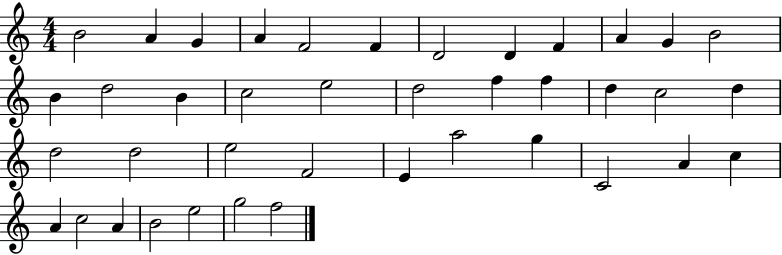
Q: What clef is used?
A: treble